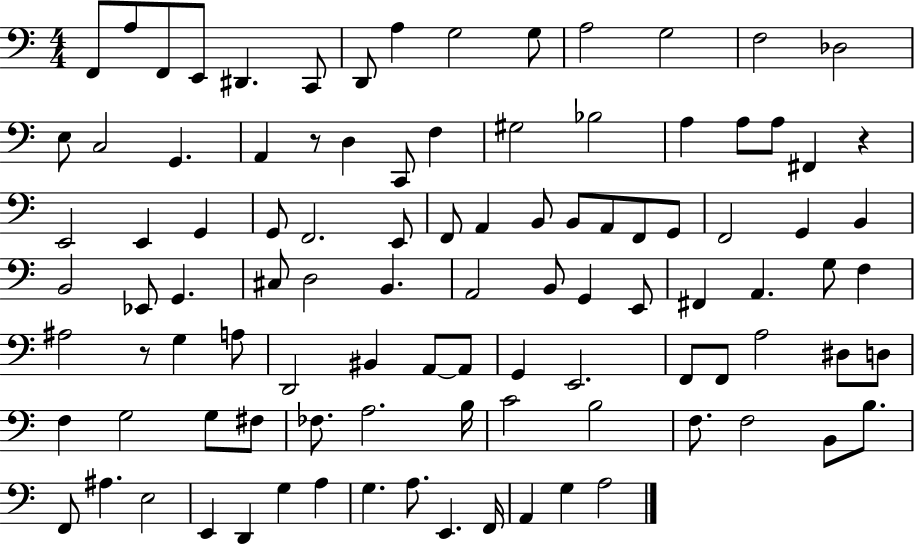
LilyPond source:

{
  \clef bass
  \numericTimeSignature
  \time 4/4
  \key c \major
  f,8 a8 f,8 e,8 dis,4. c,8 | d,8 a4 g2 g8 | a2 g2 | f2 des2 | \break e8 c2 g,4. | a,4 r8 d4 c,8 f4 | gis2 bes2 | a4 a8 a8 fis,4 r4 | \break e,2 e,4 g,4 | g,8 f,2. e,8 | f,8 a,4 b,8 b,8 a,8 f,8 g,8 | f,2 g,4 b,4 | \break b,2 ees,8 g,4. | cis8 d2 b,4. | a,2 b,8 g,4 e,8 | fis,4 a,4. g8 f4 | \break ais2 r8 g4 a8 | d,2 bis,4 a,8~ a,8 | g,4 e,2. | f,8 f,8 a2 dis8 d8 | \break f4 g2 g8 fis8 | fes8. a2. b16 | c'2 b2 | f8. f2 b,8 b8. | \break f,8 ais4. e2 | e,4 d,4 g4 a4 | g4. a8. e,4. f,16 | a,4 g4 a2 | \break \bar "|."
}